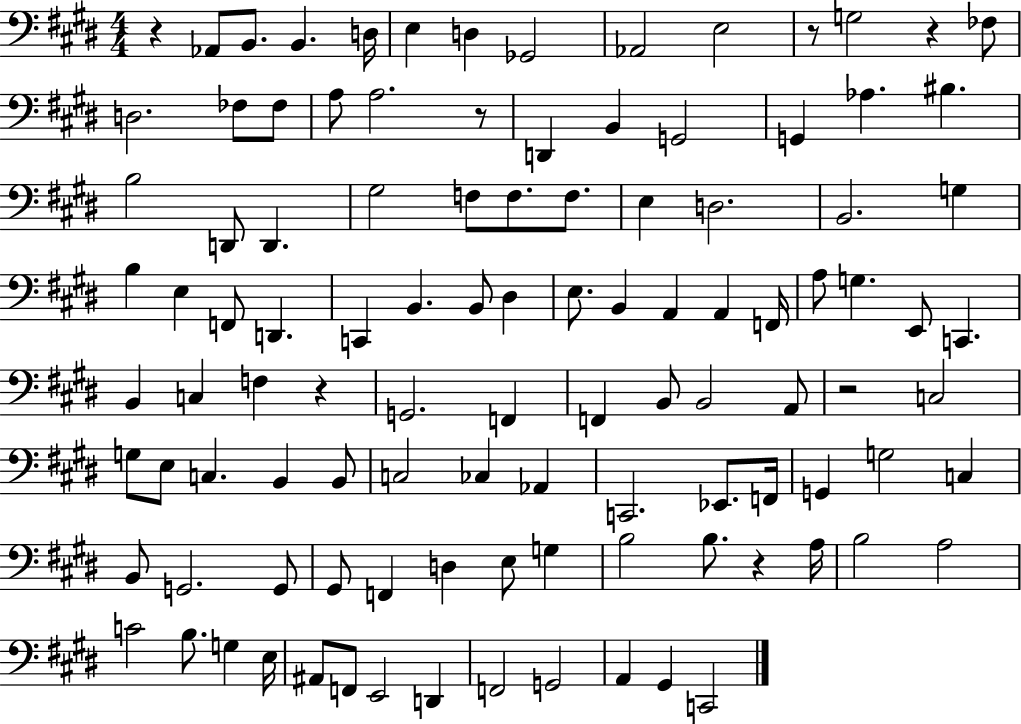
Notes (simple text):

R/q Ab2/e B2/e. B2/q. D3/s E3/q D3/q Gb2/h Ab2/h E3/h R/e G3/h R/q Fb3/e D3/h. Fb3/e Fb3/e A3/e A3/h. R/e D2/q B2/q G2/h G2/q Ab3/q. B#3/q. B3/h D2/e D2/q. G#3/h F3/e F3/e. F3/e. E3/q D3/h. B2/h. G3/q B3/q E3/q F2/e D2/q. C2/q B2/q. B2/e D#3/q E3/e. B2/q A2/q A2/q F2/s A3/e G3/q. E2/e C2/q. B2/q C3/q F3/q R/q G2/h. F2/q F2/q B2/e B2/h A2/e R/h C3/h G3/e E3/e C3/q. B2/q B2/e C3/h Cb3/q Ab2/q C2/h. Eb2/e. F2/s G2/q G3/h C3/q B2/e G2/h. G2/e G#2/e F2/q D3/q E3/e G3/q B3/h B3/e. R/q A3/s B3/h A3/h C4/h B3/e. G3/q E3/s A#2/e F2/e E2/h D2/q F2/h G2/h A2/q G#2/q C2/h